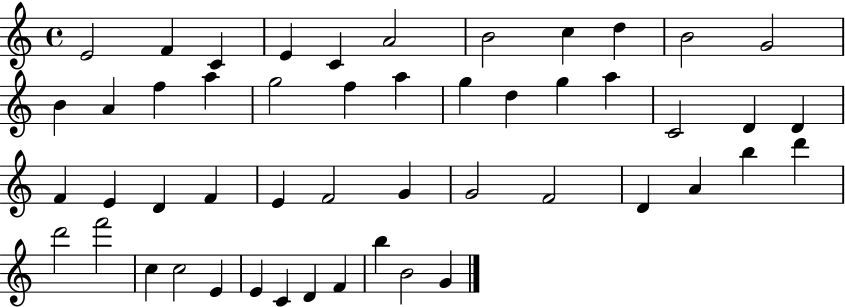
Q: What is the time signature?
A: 4/4